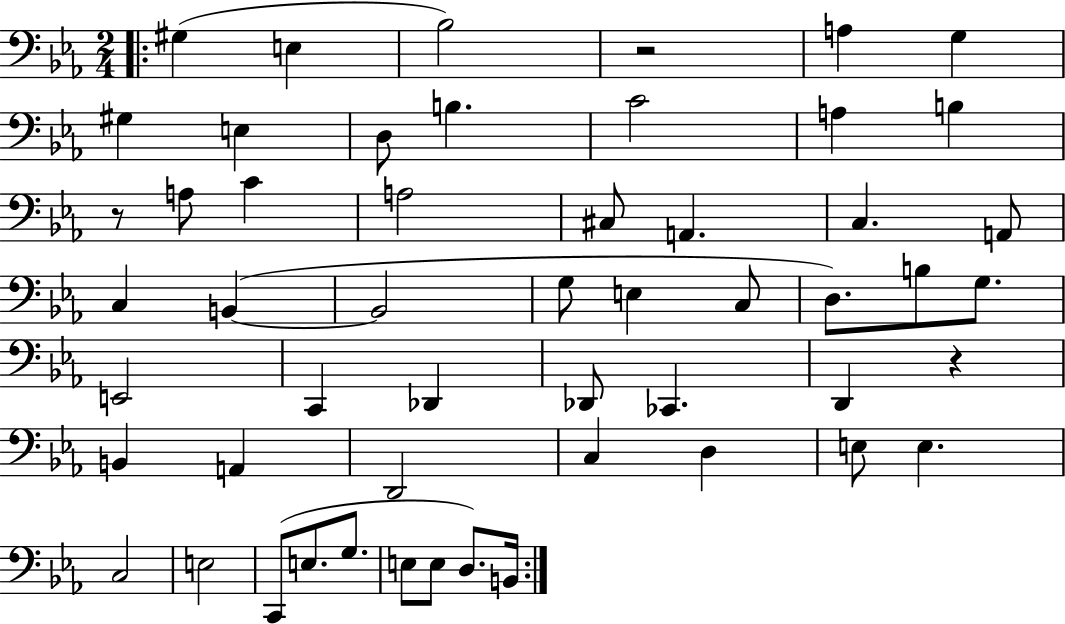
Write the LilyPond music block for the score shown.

{
  \clef bass
  \numericTimeSignature
  \time 2/4
  \key ees \major
  \repeat volta 2 { \bar ".|:" gis4( e4 | bes2) | r2 | a4 g4 | \break gis4 e4 | d8 b4. | c'2 | a4 b4 | \break r8 a8 c'4 | a2 | cis8 a,4. | c4. a,8 | \break c4 b,4~( | b,2 | g8 e4 c8 | d8.) b8 g8. | \break e,2 | c,4 des,4 | des,8 ces,4. | d,4 r4 | \break b,4 a,4 | d,2 | c4 d4 | e8 e4. | \break c2 | e2 | c,8( e8. g8. | e8 e8 d8.) b,16 | \break }
}